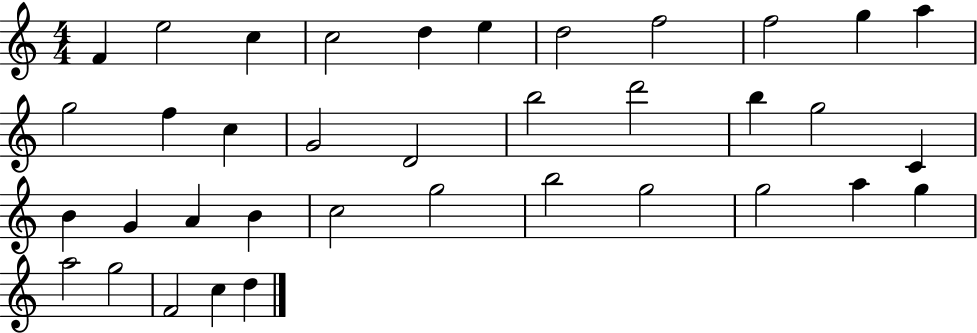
F4/q E5/h C5/q C5/h D5/q E5/q D5/h F5/h F5/h G5/q A5/q G5/h F5/q C5/q G4/h D4/h B5/h D6/h B5/q G5/h C4/q B4/q G4/q A4/q B4/q C5/h G5/h B5/h G5/h G5/h A5/q G5/q A5/h G5/h F4/h C5/q D5/q